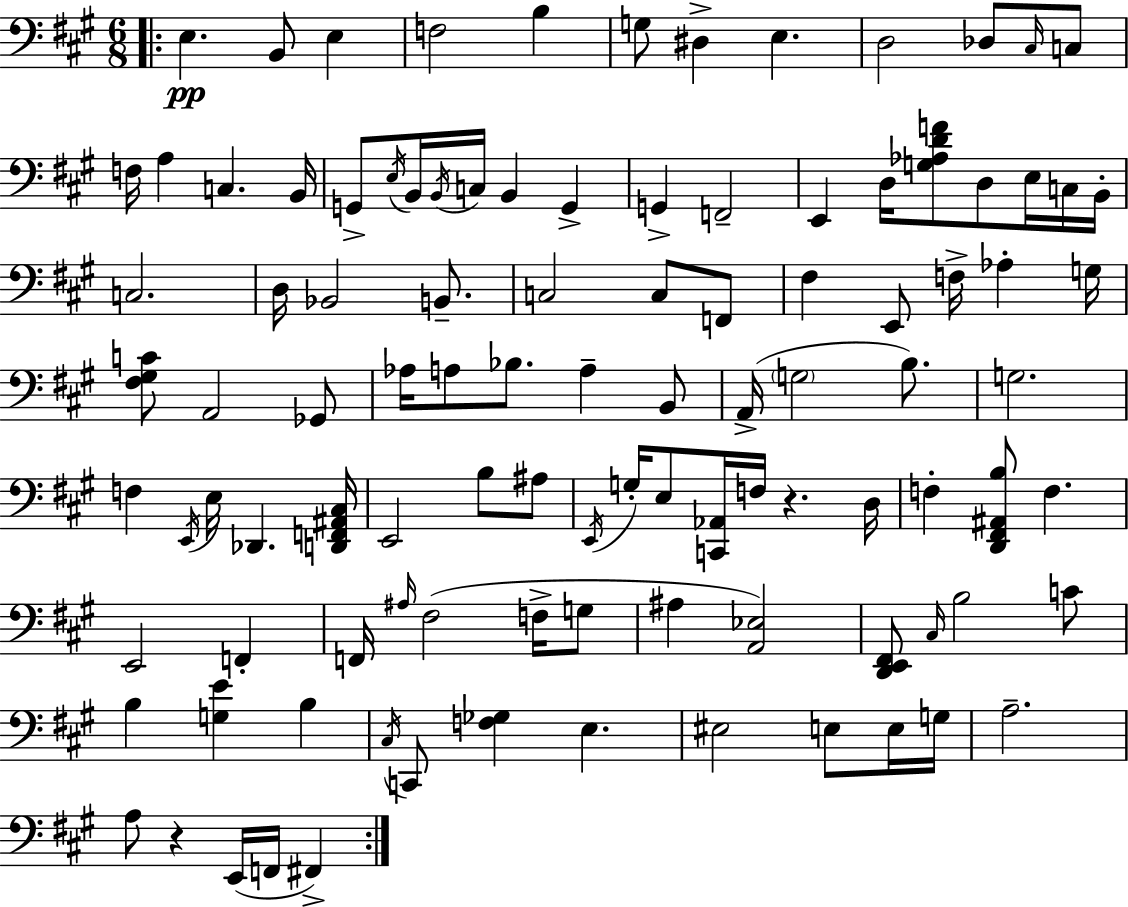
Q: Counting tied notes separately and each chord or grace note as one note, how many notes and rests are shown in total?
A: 104